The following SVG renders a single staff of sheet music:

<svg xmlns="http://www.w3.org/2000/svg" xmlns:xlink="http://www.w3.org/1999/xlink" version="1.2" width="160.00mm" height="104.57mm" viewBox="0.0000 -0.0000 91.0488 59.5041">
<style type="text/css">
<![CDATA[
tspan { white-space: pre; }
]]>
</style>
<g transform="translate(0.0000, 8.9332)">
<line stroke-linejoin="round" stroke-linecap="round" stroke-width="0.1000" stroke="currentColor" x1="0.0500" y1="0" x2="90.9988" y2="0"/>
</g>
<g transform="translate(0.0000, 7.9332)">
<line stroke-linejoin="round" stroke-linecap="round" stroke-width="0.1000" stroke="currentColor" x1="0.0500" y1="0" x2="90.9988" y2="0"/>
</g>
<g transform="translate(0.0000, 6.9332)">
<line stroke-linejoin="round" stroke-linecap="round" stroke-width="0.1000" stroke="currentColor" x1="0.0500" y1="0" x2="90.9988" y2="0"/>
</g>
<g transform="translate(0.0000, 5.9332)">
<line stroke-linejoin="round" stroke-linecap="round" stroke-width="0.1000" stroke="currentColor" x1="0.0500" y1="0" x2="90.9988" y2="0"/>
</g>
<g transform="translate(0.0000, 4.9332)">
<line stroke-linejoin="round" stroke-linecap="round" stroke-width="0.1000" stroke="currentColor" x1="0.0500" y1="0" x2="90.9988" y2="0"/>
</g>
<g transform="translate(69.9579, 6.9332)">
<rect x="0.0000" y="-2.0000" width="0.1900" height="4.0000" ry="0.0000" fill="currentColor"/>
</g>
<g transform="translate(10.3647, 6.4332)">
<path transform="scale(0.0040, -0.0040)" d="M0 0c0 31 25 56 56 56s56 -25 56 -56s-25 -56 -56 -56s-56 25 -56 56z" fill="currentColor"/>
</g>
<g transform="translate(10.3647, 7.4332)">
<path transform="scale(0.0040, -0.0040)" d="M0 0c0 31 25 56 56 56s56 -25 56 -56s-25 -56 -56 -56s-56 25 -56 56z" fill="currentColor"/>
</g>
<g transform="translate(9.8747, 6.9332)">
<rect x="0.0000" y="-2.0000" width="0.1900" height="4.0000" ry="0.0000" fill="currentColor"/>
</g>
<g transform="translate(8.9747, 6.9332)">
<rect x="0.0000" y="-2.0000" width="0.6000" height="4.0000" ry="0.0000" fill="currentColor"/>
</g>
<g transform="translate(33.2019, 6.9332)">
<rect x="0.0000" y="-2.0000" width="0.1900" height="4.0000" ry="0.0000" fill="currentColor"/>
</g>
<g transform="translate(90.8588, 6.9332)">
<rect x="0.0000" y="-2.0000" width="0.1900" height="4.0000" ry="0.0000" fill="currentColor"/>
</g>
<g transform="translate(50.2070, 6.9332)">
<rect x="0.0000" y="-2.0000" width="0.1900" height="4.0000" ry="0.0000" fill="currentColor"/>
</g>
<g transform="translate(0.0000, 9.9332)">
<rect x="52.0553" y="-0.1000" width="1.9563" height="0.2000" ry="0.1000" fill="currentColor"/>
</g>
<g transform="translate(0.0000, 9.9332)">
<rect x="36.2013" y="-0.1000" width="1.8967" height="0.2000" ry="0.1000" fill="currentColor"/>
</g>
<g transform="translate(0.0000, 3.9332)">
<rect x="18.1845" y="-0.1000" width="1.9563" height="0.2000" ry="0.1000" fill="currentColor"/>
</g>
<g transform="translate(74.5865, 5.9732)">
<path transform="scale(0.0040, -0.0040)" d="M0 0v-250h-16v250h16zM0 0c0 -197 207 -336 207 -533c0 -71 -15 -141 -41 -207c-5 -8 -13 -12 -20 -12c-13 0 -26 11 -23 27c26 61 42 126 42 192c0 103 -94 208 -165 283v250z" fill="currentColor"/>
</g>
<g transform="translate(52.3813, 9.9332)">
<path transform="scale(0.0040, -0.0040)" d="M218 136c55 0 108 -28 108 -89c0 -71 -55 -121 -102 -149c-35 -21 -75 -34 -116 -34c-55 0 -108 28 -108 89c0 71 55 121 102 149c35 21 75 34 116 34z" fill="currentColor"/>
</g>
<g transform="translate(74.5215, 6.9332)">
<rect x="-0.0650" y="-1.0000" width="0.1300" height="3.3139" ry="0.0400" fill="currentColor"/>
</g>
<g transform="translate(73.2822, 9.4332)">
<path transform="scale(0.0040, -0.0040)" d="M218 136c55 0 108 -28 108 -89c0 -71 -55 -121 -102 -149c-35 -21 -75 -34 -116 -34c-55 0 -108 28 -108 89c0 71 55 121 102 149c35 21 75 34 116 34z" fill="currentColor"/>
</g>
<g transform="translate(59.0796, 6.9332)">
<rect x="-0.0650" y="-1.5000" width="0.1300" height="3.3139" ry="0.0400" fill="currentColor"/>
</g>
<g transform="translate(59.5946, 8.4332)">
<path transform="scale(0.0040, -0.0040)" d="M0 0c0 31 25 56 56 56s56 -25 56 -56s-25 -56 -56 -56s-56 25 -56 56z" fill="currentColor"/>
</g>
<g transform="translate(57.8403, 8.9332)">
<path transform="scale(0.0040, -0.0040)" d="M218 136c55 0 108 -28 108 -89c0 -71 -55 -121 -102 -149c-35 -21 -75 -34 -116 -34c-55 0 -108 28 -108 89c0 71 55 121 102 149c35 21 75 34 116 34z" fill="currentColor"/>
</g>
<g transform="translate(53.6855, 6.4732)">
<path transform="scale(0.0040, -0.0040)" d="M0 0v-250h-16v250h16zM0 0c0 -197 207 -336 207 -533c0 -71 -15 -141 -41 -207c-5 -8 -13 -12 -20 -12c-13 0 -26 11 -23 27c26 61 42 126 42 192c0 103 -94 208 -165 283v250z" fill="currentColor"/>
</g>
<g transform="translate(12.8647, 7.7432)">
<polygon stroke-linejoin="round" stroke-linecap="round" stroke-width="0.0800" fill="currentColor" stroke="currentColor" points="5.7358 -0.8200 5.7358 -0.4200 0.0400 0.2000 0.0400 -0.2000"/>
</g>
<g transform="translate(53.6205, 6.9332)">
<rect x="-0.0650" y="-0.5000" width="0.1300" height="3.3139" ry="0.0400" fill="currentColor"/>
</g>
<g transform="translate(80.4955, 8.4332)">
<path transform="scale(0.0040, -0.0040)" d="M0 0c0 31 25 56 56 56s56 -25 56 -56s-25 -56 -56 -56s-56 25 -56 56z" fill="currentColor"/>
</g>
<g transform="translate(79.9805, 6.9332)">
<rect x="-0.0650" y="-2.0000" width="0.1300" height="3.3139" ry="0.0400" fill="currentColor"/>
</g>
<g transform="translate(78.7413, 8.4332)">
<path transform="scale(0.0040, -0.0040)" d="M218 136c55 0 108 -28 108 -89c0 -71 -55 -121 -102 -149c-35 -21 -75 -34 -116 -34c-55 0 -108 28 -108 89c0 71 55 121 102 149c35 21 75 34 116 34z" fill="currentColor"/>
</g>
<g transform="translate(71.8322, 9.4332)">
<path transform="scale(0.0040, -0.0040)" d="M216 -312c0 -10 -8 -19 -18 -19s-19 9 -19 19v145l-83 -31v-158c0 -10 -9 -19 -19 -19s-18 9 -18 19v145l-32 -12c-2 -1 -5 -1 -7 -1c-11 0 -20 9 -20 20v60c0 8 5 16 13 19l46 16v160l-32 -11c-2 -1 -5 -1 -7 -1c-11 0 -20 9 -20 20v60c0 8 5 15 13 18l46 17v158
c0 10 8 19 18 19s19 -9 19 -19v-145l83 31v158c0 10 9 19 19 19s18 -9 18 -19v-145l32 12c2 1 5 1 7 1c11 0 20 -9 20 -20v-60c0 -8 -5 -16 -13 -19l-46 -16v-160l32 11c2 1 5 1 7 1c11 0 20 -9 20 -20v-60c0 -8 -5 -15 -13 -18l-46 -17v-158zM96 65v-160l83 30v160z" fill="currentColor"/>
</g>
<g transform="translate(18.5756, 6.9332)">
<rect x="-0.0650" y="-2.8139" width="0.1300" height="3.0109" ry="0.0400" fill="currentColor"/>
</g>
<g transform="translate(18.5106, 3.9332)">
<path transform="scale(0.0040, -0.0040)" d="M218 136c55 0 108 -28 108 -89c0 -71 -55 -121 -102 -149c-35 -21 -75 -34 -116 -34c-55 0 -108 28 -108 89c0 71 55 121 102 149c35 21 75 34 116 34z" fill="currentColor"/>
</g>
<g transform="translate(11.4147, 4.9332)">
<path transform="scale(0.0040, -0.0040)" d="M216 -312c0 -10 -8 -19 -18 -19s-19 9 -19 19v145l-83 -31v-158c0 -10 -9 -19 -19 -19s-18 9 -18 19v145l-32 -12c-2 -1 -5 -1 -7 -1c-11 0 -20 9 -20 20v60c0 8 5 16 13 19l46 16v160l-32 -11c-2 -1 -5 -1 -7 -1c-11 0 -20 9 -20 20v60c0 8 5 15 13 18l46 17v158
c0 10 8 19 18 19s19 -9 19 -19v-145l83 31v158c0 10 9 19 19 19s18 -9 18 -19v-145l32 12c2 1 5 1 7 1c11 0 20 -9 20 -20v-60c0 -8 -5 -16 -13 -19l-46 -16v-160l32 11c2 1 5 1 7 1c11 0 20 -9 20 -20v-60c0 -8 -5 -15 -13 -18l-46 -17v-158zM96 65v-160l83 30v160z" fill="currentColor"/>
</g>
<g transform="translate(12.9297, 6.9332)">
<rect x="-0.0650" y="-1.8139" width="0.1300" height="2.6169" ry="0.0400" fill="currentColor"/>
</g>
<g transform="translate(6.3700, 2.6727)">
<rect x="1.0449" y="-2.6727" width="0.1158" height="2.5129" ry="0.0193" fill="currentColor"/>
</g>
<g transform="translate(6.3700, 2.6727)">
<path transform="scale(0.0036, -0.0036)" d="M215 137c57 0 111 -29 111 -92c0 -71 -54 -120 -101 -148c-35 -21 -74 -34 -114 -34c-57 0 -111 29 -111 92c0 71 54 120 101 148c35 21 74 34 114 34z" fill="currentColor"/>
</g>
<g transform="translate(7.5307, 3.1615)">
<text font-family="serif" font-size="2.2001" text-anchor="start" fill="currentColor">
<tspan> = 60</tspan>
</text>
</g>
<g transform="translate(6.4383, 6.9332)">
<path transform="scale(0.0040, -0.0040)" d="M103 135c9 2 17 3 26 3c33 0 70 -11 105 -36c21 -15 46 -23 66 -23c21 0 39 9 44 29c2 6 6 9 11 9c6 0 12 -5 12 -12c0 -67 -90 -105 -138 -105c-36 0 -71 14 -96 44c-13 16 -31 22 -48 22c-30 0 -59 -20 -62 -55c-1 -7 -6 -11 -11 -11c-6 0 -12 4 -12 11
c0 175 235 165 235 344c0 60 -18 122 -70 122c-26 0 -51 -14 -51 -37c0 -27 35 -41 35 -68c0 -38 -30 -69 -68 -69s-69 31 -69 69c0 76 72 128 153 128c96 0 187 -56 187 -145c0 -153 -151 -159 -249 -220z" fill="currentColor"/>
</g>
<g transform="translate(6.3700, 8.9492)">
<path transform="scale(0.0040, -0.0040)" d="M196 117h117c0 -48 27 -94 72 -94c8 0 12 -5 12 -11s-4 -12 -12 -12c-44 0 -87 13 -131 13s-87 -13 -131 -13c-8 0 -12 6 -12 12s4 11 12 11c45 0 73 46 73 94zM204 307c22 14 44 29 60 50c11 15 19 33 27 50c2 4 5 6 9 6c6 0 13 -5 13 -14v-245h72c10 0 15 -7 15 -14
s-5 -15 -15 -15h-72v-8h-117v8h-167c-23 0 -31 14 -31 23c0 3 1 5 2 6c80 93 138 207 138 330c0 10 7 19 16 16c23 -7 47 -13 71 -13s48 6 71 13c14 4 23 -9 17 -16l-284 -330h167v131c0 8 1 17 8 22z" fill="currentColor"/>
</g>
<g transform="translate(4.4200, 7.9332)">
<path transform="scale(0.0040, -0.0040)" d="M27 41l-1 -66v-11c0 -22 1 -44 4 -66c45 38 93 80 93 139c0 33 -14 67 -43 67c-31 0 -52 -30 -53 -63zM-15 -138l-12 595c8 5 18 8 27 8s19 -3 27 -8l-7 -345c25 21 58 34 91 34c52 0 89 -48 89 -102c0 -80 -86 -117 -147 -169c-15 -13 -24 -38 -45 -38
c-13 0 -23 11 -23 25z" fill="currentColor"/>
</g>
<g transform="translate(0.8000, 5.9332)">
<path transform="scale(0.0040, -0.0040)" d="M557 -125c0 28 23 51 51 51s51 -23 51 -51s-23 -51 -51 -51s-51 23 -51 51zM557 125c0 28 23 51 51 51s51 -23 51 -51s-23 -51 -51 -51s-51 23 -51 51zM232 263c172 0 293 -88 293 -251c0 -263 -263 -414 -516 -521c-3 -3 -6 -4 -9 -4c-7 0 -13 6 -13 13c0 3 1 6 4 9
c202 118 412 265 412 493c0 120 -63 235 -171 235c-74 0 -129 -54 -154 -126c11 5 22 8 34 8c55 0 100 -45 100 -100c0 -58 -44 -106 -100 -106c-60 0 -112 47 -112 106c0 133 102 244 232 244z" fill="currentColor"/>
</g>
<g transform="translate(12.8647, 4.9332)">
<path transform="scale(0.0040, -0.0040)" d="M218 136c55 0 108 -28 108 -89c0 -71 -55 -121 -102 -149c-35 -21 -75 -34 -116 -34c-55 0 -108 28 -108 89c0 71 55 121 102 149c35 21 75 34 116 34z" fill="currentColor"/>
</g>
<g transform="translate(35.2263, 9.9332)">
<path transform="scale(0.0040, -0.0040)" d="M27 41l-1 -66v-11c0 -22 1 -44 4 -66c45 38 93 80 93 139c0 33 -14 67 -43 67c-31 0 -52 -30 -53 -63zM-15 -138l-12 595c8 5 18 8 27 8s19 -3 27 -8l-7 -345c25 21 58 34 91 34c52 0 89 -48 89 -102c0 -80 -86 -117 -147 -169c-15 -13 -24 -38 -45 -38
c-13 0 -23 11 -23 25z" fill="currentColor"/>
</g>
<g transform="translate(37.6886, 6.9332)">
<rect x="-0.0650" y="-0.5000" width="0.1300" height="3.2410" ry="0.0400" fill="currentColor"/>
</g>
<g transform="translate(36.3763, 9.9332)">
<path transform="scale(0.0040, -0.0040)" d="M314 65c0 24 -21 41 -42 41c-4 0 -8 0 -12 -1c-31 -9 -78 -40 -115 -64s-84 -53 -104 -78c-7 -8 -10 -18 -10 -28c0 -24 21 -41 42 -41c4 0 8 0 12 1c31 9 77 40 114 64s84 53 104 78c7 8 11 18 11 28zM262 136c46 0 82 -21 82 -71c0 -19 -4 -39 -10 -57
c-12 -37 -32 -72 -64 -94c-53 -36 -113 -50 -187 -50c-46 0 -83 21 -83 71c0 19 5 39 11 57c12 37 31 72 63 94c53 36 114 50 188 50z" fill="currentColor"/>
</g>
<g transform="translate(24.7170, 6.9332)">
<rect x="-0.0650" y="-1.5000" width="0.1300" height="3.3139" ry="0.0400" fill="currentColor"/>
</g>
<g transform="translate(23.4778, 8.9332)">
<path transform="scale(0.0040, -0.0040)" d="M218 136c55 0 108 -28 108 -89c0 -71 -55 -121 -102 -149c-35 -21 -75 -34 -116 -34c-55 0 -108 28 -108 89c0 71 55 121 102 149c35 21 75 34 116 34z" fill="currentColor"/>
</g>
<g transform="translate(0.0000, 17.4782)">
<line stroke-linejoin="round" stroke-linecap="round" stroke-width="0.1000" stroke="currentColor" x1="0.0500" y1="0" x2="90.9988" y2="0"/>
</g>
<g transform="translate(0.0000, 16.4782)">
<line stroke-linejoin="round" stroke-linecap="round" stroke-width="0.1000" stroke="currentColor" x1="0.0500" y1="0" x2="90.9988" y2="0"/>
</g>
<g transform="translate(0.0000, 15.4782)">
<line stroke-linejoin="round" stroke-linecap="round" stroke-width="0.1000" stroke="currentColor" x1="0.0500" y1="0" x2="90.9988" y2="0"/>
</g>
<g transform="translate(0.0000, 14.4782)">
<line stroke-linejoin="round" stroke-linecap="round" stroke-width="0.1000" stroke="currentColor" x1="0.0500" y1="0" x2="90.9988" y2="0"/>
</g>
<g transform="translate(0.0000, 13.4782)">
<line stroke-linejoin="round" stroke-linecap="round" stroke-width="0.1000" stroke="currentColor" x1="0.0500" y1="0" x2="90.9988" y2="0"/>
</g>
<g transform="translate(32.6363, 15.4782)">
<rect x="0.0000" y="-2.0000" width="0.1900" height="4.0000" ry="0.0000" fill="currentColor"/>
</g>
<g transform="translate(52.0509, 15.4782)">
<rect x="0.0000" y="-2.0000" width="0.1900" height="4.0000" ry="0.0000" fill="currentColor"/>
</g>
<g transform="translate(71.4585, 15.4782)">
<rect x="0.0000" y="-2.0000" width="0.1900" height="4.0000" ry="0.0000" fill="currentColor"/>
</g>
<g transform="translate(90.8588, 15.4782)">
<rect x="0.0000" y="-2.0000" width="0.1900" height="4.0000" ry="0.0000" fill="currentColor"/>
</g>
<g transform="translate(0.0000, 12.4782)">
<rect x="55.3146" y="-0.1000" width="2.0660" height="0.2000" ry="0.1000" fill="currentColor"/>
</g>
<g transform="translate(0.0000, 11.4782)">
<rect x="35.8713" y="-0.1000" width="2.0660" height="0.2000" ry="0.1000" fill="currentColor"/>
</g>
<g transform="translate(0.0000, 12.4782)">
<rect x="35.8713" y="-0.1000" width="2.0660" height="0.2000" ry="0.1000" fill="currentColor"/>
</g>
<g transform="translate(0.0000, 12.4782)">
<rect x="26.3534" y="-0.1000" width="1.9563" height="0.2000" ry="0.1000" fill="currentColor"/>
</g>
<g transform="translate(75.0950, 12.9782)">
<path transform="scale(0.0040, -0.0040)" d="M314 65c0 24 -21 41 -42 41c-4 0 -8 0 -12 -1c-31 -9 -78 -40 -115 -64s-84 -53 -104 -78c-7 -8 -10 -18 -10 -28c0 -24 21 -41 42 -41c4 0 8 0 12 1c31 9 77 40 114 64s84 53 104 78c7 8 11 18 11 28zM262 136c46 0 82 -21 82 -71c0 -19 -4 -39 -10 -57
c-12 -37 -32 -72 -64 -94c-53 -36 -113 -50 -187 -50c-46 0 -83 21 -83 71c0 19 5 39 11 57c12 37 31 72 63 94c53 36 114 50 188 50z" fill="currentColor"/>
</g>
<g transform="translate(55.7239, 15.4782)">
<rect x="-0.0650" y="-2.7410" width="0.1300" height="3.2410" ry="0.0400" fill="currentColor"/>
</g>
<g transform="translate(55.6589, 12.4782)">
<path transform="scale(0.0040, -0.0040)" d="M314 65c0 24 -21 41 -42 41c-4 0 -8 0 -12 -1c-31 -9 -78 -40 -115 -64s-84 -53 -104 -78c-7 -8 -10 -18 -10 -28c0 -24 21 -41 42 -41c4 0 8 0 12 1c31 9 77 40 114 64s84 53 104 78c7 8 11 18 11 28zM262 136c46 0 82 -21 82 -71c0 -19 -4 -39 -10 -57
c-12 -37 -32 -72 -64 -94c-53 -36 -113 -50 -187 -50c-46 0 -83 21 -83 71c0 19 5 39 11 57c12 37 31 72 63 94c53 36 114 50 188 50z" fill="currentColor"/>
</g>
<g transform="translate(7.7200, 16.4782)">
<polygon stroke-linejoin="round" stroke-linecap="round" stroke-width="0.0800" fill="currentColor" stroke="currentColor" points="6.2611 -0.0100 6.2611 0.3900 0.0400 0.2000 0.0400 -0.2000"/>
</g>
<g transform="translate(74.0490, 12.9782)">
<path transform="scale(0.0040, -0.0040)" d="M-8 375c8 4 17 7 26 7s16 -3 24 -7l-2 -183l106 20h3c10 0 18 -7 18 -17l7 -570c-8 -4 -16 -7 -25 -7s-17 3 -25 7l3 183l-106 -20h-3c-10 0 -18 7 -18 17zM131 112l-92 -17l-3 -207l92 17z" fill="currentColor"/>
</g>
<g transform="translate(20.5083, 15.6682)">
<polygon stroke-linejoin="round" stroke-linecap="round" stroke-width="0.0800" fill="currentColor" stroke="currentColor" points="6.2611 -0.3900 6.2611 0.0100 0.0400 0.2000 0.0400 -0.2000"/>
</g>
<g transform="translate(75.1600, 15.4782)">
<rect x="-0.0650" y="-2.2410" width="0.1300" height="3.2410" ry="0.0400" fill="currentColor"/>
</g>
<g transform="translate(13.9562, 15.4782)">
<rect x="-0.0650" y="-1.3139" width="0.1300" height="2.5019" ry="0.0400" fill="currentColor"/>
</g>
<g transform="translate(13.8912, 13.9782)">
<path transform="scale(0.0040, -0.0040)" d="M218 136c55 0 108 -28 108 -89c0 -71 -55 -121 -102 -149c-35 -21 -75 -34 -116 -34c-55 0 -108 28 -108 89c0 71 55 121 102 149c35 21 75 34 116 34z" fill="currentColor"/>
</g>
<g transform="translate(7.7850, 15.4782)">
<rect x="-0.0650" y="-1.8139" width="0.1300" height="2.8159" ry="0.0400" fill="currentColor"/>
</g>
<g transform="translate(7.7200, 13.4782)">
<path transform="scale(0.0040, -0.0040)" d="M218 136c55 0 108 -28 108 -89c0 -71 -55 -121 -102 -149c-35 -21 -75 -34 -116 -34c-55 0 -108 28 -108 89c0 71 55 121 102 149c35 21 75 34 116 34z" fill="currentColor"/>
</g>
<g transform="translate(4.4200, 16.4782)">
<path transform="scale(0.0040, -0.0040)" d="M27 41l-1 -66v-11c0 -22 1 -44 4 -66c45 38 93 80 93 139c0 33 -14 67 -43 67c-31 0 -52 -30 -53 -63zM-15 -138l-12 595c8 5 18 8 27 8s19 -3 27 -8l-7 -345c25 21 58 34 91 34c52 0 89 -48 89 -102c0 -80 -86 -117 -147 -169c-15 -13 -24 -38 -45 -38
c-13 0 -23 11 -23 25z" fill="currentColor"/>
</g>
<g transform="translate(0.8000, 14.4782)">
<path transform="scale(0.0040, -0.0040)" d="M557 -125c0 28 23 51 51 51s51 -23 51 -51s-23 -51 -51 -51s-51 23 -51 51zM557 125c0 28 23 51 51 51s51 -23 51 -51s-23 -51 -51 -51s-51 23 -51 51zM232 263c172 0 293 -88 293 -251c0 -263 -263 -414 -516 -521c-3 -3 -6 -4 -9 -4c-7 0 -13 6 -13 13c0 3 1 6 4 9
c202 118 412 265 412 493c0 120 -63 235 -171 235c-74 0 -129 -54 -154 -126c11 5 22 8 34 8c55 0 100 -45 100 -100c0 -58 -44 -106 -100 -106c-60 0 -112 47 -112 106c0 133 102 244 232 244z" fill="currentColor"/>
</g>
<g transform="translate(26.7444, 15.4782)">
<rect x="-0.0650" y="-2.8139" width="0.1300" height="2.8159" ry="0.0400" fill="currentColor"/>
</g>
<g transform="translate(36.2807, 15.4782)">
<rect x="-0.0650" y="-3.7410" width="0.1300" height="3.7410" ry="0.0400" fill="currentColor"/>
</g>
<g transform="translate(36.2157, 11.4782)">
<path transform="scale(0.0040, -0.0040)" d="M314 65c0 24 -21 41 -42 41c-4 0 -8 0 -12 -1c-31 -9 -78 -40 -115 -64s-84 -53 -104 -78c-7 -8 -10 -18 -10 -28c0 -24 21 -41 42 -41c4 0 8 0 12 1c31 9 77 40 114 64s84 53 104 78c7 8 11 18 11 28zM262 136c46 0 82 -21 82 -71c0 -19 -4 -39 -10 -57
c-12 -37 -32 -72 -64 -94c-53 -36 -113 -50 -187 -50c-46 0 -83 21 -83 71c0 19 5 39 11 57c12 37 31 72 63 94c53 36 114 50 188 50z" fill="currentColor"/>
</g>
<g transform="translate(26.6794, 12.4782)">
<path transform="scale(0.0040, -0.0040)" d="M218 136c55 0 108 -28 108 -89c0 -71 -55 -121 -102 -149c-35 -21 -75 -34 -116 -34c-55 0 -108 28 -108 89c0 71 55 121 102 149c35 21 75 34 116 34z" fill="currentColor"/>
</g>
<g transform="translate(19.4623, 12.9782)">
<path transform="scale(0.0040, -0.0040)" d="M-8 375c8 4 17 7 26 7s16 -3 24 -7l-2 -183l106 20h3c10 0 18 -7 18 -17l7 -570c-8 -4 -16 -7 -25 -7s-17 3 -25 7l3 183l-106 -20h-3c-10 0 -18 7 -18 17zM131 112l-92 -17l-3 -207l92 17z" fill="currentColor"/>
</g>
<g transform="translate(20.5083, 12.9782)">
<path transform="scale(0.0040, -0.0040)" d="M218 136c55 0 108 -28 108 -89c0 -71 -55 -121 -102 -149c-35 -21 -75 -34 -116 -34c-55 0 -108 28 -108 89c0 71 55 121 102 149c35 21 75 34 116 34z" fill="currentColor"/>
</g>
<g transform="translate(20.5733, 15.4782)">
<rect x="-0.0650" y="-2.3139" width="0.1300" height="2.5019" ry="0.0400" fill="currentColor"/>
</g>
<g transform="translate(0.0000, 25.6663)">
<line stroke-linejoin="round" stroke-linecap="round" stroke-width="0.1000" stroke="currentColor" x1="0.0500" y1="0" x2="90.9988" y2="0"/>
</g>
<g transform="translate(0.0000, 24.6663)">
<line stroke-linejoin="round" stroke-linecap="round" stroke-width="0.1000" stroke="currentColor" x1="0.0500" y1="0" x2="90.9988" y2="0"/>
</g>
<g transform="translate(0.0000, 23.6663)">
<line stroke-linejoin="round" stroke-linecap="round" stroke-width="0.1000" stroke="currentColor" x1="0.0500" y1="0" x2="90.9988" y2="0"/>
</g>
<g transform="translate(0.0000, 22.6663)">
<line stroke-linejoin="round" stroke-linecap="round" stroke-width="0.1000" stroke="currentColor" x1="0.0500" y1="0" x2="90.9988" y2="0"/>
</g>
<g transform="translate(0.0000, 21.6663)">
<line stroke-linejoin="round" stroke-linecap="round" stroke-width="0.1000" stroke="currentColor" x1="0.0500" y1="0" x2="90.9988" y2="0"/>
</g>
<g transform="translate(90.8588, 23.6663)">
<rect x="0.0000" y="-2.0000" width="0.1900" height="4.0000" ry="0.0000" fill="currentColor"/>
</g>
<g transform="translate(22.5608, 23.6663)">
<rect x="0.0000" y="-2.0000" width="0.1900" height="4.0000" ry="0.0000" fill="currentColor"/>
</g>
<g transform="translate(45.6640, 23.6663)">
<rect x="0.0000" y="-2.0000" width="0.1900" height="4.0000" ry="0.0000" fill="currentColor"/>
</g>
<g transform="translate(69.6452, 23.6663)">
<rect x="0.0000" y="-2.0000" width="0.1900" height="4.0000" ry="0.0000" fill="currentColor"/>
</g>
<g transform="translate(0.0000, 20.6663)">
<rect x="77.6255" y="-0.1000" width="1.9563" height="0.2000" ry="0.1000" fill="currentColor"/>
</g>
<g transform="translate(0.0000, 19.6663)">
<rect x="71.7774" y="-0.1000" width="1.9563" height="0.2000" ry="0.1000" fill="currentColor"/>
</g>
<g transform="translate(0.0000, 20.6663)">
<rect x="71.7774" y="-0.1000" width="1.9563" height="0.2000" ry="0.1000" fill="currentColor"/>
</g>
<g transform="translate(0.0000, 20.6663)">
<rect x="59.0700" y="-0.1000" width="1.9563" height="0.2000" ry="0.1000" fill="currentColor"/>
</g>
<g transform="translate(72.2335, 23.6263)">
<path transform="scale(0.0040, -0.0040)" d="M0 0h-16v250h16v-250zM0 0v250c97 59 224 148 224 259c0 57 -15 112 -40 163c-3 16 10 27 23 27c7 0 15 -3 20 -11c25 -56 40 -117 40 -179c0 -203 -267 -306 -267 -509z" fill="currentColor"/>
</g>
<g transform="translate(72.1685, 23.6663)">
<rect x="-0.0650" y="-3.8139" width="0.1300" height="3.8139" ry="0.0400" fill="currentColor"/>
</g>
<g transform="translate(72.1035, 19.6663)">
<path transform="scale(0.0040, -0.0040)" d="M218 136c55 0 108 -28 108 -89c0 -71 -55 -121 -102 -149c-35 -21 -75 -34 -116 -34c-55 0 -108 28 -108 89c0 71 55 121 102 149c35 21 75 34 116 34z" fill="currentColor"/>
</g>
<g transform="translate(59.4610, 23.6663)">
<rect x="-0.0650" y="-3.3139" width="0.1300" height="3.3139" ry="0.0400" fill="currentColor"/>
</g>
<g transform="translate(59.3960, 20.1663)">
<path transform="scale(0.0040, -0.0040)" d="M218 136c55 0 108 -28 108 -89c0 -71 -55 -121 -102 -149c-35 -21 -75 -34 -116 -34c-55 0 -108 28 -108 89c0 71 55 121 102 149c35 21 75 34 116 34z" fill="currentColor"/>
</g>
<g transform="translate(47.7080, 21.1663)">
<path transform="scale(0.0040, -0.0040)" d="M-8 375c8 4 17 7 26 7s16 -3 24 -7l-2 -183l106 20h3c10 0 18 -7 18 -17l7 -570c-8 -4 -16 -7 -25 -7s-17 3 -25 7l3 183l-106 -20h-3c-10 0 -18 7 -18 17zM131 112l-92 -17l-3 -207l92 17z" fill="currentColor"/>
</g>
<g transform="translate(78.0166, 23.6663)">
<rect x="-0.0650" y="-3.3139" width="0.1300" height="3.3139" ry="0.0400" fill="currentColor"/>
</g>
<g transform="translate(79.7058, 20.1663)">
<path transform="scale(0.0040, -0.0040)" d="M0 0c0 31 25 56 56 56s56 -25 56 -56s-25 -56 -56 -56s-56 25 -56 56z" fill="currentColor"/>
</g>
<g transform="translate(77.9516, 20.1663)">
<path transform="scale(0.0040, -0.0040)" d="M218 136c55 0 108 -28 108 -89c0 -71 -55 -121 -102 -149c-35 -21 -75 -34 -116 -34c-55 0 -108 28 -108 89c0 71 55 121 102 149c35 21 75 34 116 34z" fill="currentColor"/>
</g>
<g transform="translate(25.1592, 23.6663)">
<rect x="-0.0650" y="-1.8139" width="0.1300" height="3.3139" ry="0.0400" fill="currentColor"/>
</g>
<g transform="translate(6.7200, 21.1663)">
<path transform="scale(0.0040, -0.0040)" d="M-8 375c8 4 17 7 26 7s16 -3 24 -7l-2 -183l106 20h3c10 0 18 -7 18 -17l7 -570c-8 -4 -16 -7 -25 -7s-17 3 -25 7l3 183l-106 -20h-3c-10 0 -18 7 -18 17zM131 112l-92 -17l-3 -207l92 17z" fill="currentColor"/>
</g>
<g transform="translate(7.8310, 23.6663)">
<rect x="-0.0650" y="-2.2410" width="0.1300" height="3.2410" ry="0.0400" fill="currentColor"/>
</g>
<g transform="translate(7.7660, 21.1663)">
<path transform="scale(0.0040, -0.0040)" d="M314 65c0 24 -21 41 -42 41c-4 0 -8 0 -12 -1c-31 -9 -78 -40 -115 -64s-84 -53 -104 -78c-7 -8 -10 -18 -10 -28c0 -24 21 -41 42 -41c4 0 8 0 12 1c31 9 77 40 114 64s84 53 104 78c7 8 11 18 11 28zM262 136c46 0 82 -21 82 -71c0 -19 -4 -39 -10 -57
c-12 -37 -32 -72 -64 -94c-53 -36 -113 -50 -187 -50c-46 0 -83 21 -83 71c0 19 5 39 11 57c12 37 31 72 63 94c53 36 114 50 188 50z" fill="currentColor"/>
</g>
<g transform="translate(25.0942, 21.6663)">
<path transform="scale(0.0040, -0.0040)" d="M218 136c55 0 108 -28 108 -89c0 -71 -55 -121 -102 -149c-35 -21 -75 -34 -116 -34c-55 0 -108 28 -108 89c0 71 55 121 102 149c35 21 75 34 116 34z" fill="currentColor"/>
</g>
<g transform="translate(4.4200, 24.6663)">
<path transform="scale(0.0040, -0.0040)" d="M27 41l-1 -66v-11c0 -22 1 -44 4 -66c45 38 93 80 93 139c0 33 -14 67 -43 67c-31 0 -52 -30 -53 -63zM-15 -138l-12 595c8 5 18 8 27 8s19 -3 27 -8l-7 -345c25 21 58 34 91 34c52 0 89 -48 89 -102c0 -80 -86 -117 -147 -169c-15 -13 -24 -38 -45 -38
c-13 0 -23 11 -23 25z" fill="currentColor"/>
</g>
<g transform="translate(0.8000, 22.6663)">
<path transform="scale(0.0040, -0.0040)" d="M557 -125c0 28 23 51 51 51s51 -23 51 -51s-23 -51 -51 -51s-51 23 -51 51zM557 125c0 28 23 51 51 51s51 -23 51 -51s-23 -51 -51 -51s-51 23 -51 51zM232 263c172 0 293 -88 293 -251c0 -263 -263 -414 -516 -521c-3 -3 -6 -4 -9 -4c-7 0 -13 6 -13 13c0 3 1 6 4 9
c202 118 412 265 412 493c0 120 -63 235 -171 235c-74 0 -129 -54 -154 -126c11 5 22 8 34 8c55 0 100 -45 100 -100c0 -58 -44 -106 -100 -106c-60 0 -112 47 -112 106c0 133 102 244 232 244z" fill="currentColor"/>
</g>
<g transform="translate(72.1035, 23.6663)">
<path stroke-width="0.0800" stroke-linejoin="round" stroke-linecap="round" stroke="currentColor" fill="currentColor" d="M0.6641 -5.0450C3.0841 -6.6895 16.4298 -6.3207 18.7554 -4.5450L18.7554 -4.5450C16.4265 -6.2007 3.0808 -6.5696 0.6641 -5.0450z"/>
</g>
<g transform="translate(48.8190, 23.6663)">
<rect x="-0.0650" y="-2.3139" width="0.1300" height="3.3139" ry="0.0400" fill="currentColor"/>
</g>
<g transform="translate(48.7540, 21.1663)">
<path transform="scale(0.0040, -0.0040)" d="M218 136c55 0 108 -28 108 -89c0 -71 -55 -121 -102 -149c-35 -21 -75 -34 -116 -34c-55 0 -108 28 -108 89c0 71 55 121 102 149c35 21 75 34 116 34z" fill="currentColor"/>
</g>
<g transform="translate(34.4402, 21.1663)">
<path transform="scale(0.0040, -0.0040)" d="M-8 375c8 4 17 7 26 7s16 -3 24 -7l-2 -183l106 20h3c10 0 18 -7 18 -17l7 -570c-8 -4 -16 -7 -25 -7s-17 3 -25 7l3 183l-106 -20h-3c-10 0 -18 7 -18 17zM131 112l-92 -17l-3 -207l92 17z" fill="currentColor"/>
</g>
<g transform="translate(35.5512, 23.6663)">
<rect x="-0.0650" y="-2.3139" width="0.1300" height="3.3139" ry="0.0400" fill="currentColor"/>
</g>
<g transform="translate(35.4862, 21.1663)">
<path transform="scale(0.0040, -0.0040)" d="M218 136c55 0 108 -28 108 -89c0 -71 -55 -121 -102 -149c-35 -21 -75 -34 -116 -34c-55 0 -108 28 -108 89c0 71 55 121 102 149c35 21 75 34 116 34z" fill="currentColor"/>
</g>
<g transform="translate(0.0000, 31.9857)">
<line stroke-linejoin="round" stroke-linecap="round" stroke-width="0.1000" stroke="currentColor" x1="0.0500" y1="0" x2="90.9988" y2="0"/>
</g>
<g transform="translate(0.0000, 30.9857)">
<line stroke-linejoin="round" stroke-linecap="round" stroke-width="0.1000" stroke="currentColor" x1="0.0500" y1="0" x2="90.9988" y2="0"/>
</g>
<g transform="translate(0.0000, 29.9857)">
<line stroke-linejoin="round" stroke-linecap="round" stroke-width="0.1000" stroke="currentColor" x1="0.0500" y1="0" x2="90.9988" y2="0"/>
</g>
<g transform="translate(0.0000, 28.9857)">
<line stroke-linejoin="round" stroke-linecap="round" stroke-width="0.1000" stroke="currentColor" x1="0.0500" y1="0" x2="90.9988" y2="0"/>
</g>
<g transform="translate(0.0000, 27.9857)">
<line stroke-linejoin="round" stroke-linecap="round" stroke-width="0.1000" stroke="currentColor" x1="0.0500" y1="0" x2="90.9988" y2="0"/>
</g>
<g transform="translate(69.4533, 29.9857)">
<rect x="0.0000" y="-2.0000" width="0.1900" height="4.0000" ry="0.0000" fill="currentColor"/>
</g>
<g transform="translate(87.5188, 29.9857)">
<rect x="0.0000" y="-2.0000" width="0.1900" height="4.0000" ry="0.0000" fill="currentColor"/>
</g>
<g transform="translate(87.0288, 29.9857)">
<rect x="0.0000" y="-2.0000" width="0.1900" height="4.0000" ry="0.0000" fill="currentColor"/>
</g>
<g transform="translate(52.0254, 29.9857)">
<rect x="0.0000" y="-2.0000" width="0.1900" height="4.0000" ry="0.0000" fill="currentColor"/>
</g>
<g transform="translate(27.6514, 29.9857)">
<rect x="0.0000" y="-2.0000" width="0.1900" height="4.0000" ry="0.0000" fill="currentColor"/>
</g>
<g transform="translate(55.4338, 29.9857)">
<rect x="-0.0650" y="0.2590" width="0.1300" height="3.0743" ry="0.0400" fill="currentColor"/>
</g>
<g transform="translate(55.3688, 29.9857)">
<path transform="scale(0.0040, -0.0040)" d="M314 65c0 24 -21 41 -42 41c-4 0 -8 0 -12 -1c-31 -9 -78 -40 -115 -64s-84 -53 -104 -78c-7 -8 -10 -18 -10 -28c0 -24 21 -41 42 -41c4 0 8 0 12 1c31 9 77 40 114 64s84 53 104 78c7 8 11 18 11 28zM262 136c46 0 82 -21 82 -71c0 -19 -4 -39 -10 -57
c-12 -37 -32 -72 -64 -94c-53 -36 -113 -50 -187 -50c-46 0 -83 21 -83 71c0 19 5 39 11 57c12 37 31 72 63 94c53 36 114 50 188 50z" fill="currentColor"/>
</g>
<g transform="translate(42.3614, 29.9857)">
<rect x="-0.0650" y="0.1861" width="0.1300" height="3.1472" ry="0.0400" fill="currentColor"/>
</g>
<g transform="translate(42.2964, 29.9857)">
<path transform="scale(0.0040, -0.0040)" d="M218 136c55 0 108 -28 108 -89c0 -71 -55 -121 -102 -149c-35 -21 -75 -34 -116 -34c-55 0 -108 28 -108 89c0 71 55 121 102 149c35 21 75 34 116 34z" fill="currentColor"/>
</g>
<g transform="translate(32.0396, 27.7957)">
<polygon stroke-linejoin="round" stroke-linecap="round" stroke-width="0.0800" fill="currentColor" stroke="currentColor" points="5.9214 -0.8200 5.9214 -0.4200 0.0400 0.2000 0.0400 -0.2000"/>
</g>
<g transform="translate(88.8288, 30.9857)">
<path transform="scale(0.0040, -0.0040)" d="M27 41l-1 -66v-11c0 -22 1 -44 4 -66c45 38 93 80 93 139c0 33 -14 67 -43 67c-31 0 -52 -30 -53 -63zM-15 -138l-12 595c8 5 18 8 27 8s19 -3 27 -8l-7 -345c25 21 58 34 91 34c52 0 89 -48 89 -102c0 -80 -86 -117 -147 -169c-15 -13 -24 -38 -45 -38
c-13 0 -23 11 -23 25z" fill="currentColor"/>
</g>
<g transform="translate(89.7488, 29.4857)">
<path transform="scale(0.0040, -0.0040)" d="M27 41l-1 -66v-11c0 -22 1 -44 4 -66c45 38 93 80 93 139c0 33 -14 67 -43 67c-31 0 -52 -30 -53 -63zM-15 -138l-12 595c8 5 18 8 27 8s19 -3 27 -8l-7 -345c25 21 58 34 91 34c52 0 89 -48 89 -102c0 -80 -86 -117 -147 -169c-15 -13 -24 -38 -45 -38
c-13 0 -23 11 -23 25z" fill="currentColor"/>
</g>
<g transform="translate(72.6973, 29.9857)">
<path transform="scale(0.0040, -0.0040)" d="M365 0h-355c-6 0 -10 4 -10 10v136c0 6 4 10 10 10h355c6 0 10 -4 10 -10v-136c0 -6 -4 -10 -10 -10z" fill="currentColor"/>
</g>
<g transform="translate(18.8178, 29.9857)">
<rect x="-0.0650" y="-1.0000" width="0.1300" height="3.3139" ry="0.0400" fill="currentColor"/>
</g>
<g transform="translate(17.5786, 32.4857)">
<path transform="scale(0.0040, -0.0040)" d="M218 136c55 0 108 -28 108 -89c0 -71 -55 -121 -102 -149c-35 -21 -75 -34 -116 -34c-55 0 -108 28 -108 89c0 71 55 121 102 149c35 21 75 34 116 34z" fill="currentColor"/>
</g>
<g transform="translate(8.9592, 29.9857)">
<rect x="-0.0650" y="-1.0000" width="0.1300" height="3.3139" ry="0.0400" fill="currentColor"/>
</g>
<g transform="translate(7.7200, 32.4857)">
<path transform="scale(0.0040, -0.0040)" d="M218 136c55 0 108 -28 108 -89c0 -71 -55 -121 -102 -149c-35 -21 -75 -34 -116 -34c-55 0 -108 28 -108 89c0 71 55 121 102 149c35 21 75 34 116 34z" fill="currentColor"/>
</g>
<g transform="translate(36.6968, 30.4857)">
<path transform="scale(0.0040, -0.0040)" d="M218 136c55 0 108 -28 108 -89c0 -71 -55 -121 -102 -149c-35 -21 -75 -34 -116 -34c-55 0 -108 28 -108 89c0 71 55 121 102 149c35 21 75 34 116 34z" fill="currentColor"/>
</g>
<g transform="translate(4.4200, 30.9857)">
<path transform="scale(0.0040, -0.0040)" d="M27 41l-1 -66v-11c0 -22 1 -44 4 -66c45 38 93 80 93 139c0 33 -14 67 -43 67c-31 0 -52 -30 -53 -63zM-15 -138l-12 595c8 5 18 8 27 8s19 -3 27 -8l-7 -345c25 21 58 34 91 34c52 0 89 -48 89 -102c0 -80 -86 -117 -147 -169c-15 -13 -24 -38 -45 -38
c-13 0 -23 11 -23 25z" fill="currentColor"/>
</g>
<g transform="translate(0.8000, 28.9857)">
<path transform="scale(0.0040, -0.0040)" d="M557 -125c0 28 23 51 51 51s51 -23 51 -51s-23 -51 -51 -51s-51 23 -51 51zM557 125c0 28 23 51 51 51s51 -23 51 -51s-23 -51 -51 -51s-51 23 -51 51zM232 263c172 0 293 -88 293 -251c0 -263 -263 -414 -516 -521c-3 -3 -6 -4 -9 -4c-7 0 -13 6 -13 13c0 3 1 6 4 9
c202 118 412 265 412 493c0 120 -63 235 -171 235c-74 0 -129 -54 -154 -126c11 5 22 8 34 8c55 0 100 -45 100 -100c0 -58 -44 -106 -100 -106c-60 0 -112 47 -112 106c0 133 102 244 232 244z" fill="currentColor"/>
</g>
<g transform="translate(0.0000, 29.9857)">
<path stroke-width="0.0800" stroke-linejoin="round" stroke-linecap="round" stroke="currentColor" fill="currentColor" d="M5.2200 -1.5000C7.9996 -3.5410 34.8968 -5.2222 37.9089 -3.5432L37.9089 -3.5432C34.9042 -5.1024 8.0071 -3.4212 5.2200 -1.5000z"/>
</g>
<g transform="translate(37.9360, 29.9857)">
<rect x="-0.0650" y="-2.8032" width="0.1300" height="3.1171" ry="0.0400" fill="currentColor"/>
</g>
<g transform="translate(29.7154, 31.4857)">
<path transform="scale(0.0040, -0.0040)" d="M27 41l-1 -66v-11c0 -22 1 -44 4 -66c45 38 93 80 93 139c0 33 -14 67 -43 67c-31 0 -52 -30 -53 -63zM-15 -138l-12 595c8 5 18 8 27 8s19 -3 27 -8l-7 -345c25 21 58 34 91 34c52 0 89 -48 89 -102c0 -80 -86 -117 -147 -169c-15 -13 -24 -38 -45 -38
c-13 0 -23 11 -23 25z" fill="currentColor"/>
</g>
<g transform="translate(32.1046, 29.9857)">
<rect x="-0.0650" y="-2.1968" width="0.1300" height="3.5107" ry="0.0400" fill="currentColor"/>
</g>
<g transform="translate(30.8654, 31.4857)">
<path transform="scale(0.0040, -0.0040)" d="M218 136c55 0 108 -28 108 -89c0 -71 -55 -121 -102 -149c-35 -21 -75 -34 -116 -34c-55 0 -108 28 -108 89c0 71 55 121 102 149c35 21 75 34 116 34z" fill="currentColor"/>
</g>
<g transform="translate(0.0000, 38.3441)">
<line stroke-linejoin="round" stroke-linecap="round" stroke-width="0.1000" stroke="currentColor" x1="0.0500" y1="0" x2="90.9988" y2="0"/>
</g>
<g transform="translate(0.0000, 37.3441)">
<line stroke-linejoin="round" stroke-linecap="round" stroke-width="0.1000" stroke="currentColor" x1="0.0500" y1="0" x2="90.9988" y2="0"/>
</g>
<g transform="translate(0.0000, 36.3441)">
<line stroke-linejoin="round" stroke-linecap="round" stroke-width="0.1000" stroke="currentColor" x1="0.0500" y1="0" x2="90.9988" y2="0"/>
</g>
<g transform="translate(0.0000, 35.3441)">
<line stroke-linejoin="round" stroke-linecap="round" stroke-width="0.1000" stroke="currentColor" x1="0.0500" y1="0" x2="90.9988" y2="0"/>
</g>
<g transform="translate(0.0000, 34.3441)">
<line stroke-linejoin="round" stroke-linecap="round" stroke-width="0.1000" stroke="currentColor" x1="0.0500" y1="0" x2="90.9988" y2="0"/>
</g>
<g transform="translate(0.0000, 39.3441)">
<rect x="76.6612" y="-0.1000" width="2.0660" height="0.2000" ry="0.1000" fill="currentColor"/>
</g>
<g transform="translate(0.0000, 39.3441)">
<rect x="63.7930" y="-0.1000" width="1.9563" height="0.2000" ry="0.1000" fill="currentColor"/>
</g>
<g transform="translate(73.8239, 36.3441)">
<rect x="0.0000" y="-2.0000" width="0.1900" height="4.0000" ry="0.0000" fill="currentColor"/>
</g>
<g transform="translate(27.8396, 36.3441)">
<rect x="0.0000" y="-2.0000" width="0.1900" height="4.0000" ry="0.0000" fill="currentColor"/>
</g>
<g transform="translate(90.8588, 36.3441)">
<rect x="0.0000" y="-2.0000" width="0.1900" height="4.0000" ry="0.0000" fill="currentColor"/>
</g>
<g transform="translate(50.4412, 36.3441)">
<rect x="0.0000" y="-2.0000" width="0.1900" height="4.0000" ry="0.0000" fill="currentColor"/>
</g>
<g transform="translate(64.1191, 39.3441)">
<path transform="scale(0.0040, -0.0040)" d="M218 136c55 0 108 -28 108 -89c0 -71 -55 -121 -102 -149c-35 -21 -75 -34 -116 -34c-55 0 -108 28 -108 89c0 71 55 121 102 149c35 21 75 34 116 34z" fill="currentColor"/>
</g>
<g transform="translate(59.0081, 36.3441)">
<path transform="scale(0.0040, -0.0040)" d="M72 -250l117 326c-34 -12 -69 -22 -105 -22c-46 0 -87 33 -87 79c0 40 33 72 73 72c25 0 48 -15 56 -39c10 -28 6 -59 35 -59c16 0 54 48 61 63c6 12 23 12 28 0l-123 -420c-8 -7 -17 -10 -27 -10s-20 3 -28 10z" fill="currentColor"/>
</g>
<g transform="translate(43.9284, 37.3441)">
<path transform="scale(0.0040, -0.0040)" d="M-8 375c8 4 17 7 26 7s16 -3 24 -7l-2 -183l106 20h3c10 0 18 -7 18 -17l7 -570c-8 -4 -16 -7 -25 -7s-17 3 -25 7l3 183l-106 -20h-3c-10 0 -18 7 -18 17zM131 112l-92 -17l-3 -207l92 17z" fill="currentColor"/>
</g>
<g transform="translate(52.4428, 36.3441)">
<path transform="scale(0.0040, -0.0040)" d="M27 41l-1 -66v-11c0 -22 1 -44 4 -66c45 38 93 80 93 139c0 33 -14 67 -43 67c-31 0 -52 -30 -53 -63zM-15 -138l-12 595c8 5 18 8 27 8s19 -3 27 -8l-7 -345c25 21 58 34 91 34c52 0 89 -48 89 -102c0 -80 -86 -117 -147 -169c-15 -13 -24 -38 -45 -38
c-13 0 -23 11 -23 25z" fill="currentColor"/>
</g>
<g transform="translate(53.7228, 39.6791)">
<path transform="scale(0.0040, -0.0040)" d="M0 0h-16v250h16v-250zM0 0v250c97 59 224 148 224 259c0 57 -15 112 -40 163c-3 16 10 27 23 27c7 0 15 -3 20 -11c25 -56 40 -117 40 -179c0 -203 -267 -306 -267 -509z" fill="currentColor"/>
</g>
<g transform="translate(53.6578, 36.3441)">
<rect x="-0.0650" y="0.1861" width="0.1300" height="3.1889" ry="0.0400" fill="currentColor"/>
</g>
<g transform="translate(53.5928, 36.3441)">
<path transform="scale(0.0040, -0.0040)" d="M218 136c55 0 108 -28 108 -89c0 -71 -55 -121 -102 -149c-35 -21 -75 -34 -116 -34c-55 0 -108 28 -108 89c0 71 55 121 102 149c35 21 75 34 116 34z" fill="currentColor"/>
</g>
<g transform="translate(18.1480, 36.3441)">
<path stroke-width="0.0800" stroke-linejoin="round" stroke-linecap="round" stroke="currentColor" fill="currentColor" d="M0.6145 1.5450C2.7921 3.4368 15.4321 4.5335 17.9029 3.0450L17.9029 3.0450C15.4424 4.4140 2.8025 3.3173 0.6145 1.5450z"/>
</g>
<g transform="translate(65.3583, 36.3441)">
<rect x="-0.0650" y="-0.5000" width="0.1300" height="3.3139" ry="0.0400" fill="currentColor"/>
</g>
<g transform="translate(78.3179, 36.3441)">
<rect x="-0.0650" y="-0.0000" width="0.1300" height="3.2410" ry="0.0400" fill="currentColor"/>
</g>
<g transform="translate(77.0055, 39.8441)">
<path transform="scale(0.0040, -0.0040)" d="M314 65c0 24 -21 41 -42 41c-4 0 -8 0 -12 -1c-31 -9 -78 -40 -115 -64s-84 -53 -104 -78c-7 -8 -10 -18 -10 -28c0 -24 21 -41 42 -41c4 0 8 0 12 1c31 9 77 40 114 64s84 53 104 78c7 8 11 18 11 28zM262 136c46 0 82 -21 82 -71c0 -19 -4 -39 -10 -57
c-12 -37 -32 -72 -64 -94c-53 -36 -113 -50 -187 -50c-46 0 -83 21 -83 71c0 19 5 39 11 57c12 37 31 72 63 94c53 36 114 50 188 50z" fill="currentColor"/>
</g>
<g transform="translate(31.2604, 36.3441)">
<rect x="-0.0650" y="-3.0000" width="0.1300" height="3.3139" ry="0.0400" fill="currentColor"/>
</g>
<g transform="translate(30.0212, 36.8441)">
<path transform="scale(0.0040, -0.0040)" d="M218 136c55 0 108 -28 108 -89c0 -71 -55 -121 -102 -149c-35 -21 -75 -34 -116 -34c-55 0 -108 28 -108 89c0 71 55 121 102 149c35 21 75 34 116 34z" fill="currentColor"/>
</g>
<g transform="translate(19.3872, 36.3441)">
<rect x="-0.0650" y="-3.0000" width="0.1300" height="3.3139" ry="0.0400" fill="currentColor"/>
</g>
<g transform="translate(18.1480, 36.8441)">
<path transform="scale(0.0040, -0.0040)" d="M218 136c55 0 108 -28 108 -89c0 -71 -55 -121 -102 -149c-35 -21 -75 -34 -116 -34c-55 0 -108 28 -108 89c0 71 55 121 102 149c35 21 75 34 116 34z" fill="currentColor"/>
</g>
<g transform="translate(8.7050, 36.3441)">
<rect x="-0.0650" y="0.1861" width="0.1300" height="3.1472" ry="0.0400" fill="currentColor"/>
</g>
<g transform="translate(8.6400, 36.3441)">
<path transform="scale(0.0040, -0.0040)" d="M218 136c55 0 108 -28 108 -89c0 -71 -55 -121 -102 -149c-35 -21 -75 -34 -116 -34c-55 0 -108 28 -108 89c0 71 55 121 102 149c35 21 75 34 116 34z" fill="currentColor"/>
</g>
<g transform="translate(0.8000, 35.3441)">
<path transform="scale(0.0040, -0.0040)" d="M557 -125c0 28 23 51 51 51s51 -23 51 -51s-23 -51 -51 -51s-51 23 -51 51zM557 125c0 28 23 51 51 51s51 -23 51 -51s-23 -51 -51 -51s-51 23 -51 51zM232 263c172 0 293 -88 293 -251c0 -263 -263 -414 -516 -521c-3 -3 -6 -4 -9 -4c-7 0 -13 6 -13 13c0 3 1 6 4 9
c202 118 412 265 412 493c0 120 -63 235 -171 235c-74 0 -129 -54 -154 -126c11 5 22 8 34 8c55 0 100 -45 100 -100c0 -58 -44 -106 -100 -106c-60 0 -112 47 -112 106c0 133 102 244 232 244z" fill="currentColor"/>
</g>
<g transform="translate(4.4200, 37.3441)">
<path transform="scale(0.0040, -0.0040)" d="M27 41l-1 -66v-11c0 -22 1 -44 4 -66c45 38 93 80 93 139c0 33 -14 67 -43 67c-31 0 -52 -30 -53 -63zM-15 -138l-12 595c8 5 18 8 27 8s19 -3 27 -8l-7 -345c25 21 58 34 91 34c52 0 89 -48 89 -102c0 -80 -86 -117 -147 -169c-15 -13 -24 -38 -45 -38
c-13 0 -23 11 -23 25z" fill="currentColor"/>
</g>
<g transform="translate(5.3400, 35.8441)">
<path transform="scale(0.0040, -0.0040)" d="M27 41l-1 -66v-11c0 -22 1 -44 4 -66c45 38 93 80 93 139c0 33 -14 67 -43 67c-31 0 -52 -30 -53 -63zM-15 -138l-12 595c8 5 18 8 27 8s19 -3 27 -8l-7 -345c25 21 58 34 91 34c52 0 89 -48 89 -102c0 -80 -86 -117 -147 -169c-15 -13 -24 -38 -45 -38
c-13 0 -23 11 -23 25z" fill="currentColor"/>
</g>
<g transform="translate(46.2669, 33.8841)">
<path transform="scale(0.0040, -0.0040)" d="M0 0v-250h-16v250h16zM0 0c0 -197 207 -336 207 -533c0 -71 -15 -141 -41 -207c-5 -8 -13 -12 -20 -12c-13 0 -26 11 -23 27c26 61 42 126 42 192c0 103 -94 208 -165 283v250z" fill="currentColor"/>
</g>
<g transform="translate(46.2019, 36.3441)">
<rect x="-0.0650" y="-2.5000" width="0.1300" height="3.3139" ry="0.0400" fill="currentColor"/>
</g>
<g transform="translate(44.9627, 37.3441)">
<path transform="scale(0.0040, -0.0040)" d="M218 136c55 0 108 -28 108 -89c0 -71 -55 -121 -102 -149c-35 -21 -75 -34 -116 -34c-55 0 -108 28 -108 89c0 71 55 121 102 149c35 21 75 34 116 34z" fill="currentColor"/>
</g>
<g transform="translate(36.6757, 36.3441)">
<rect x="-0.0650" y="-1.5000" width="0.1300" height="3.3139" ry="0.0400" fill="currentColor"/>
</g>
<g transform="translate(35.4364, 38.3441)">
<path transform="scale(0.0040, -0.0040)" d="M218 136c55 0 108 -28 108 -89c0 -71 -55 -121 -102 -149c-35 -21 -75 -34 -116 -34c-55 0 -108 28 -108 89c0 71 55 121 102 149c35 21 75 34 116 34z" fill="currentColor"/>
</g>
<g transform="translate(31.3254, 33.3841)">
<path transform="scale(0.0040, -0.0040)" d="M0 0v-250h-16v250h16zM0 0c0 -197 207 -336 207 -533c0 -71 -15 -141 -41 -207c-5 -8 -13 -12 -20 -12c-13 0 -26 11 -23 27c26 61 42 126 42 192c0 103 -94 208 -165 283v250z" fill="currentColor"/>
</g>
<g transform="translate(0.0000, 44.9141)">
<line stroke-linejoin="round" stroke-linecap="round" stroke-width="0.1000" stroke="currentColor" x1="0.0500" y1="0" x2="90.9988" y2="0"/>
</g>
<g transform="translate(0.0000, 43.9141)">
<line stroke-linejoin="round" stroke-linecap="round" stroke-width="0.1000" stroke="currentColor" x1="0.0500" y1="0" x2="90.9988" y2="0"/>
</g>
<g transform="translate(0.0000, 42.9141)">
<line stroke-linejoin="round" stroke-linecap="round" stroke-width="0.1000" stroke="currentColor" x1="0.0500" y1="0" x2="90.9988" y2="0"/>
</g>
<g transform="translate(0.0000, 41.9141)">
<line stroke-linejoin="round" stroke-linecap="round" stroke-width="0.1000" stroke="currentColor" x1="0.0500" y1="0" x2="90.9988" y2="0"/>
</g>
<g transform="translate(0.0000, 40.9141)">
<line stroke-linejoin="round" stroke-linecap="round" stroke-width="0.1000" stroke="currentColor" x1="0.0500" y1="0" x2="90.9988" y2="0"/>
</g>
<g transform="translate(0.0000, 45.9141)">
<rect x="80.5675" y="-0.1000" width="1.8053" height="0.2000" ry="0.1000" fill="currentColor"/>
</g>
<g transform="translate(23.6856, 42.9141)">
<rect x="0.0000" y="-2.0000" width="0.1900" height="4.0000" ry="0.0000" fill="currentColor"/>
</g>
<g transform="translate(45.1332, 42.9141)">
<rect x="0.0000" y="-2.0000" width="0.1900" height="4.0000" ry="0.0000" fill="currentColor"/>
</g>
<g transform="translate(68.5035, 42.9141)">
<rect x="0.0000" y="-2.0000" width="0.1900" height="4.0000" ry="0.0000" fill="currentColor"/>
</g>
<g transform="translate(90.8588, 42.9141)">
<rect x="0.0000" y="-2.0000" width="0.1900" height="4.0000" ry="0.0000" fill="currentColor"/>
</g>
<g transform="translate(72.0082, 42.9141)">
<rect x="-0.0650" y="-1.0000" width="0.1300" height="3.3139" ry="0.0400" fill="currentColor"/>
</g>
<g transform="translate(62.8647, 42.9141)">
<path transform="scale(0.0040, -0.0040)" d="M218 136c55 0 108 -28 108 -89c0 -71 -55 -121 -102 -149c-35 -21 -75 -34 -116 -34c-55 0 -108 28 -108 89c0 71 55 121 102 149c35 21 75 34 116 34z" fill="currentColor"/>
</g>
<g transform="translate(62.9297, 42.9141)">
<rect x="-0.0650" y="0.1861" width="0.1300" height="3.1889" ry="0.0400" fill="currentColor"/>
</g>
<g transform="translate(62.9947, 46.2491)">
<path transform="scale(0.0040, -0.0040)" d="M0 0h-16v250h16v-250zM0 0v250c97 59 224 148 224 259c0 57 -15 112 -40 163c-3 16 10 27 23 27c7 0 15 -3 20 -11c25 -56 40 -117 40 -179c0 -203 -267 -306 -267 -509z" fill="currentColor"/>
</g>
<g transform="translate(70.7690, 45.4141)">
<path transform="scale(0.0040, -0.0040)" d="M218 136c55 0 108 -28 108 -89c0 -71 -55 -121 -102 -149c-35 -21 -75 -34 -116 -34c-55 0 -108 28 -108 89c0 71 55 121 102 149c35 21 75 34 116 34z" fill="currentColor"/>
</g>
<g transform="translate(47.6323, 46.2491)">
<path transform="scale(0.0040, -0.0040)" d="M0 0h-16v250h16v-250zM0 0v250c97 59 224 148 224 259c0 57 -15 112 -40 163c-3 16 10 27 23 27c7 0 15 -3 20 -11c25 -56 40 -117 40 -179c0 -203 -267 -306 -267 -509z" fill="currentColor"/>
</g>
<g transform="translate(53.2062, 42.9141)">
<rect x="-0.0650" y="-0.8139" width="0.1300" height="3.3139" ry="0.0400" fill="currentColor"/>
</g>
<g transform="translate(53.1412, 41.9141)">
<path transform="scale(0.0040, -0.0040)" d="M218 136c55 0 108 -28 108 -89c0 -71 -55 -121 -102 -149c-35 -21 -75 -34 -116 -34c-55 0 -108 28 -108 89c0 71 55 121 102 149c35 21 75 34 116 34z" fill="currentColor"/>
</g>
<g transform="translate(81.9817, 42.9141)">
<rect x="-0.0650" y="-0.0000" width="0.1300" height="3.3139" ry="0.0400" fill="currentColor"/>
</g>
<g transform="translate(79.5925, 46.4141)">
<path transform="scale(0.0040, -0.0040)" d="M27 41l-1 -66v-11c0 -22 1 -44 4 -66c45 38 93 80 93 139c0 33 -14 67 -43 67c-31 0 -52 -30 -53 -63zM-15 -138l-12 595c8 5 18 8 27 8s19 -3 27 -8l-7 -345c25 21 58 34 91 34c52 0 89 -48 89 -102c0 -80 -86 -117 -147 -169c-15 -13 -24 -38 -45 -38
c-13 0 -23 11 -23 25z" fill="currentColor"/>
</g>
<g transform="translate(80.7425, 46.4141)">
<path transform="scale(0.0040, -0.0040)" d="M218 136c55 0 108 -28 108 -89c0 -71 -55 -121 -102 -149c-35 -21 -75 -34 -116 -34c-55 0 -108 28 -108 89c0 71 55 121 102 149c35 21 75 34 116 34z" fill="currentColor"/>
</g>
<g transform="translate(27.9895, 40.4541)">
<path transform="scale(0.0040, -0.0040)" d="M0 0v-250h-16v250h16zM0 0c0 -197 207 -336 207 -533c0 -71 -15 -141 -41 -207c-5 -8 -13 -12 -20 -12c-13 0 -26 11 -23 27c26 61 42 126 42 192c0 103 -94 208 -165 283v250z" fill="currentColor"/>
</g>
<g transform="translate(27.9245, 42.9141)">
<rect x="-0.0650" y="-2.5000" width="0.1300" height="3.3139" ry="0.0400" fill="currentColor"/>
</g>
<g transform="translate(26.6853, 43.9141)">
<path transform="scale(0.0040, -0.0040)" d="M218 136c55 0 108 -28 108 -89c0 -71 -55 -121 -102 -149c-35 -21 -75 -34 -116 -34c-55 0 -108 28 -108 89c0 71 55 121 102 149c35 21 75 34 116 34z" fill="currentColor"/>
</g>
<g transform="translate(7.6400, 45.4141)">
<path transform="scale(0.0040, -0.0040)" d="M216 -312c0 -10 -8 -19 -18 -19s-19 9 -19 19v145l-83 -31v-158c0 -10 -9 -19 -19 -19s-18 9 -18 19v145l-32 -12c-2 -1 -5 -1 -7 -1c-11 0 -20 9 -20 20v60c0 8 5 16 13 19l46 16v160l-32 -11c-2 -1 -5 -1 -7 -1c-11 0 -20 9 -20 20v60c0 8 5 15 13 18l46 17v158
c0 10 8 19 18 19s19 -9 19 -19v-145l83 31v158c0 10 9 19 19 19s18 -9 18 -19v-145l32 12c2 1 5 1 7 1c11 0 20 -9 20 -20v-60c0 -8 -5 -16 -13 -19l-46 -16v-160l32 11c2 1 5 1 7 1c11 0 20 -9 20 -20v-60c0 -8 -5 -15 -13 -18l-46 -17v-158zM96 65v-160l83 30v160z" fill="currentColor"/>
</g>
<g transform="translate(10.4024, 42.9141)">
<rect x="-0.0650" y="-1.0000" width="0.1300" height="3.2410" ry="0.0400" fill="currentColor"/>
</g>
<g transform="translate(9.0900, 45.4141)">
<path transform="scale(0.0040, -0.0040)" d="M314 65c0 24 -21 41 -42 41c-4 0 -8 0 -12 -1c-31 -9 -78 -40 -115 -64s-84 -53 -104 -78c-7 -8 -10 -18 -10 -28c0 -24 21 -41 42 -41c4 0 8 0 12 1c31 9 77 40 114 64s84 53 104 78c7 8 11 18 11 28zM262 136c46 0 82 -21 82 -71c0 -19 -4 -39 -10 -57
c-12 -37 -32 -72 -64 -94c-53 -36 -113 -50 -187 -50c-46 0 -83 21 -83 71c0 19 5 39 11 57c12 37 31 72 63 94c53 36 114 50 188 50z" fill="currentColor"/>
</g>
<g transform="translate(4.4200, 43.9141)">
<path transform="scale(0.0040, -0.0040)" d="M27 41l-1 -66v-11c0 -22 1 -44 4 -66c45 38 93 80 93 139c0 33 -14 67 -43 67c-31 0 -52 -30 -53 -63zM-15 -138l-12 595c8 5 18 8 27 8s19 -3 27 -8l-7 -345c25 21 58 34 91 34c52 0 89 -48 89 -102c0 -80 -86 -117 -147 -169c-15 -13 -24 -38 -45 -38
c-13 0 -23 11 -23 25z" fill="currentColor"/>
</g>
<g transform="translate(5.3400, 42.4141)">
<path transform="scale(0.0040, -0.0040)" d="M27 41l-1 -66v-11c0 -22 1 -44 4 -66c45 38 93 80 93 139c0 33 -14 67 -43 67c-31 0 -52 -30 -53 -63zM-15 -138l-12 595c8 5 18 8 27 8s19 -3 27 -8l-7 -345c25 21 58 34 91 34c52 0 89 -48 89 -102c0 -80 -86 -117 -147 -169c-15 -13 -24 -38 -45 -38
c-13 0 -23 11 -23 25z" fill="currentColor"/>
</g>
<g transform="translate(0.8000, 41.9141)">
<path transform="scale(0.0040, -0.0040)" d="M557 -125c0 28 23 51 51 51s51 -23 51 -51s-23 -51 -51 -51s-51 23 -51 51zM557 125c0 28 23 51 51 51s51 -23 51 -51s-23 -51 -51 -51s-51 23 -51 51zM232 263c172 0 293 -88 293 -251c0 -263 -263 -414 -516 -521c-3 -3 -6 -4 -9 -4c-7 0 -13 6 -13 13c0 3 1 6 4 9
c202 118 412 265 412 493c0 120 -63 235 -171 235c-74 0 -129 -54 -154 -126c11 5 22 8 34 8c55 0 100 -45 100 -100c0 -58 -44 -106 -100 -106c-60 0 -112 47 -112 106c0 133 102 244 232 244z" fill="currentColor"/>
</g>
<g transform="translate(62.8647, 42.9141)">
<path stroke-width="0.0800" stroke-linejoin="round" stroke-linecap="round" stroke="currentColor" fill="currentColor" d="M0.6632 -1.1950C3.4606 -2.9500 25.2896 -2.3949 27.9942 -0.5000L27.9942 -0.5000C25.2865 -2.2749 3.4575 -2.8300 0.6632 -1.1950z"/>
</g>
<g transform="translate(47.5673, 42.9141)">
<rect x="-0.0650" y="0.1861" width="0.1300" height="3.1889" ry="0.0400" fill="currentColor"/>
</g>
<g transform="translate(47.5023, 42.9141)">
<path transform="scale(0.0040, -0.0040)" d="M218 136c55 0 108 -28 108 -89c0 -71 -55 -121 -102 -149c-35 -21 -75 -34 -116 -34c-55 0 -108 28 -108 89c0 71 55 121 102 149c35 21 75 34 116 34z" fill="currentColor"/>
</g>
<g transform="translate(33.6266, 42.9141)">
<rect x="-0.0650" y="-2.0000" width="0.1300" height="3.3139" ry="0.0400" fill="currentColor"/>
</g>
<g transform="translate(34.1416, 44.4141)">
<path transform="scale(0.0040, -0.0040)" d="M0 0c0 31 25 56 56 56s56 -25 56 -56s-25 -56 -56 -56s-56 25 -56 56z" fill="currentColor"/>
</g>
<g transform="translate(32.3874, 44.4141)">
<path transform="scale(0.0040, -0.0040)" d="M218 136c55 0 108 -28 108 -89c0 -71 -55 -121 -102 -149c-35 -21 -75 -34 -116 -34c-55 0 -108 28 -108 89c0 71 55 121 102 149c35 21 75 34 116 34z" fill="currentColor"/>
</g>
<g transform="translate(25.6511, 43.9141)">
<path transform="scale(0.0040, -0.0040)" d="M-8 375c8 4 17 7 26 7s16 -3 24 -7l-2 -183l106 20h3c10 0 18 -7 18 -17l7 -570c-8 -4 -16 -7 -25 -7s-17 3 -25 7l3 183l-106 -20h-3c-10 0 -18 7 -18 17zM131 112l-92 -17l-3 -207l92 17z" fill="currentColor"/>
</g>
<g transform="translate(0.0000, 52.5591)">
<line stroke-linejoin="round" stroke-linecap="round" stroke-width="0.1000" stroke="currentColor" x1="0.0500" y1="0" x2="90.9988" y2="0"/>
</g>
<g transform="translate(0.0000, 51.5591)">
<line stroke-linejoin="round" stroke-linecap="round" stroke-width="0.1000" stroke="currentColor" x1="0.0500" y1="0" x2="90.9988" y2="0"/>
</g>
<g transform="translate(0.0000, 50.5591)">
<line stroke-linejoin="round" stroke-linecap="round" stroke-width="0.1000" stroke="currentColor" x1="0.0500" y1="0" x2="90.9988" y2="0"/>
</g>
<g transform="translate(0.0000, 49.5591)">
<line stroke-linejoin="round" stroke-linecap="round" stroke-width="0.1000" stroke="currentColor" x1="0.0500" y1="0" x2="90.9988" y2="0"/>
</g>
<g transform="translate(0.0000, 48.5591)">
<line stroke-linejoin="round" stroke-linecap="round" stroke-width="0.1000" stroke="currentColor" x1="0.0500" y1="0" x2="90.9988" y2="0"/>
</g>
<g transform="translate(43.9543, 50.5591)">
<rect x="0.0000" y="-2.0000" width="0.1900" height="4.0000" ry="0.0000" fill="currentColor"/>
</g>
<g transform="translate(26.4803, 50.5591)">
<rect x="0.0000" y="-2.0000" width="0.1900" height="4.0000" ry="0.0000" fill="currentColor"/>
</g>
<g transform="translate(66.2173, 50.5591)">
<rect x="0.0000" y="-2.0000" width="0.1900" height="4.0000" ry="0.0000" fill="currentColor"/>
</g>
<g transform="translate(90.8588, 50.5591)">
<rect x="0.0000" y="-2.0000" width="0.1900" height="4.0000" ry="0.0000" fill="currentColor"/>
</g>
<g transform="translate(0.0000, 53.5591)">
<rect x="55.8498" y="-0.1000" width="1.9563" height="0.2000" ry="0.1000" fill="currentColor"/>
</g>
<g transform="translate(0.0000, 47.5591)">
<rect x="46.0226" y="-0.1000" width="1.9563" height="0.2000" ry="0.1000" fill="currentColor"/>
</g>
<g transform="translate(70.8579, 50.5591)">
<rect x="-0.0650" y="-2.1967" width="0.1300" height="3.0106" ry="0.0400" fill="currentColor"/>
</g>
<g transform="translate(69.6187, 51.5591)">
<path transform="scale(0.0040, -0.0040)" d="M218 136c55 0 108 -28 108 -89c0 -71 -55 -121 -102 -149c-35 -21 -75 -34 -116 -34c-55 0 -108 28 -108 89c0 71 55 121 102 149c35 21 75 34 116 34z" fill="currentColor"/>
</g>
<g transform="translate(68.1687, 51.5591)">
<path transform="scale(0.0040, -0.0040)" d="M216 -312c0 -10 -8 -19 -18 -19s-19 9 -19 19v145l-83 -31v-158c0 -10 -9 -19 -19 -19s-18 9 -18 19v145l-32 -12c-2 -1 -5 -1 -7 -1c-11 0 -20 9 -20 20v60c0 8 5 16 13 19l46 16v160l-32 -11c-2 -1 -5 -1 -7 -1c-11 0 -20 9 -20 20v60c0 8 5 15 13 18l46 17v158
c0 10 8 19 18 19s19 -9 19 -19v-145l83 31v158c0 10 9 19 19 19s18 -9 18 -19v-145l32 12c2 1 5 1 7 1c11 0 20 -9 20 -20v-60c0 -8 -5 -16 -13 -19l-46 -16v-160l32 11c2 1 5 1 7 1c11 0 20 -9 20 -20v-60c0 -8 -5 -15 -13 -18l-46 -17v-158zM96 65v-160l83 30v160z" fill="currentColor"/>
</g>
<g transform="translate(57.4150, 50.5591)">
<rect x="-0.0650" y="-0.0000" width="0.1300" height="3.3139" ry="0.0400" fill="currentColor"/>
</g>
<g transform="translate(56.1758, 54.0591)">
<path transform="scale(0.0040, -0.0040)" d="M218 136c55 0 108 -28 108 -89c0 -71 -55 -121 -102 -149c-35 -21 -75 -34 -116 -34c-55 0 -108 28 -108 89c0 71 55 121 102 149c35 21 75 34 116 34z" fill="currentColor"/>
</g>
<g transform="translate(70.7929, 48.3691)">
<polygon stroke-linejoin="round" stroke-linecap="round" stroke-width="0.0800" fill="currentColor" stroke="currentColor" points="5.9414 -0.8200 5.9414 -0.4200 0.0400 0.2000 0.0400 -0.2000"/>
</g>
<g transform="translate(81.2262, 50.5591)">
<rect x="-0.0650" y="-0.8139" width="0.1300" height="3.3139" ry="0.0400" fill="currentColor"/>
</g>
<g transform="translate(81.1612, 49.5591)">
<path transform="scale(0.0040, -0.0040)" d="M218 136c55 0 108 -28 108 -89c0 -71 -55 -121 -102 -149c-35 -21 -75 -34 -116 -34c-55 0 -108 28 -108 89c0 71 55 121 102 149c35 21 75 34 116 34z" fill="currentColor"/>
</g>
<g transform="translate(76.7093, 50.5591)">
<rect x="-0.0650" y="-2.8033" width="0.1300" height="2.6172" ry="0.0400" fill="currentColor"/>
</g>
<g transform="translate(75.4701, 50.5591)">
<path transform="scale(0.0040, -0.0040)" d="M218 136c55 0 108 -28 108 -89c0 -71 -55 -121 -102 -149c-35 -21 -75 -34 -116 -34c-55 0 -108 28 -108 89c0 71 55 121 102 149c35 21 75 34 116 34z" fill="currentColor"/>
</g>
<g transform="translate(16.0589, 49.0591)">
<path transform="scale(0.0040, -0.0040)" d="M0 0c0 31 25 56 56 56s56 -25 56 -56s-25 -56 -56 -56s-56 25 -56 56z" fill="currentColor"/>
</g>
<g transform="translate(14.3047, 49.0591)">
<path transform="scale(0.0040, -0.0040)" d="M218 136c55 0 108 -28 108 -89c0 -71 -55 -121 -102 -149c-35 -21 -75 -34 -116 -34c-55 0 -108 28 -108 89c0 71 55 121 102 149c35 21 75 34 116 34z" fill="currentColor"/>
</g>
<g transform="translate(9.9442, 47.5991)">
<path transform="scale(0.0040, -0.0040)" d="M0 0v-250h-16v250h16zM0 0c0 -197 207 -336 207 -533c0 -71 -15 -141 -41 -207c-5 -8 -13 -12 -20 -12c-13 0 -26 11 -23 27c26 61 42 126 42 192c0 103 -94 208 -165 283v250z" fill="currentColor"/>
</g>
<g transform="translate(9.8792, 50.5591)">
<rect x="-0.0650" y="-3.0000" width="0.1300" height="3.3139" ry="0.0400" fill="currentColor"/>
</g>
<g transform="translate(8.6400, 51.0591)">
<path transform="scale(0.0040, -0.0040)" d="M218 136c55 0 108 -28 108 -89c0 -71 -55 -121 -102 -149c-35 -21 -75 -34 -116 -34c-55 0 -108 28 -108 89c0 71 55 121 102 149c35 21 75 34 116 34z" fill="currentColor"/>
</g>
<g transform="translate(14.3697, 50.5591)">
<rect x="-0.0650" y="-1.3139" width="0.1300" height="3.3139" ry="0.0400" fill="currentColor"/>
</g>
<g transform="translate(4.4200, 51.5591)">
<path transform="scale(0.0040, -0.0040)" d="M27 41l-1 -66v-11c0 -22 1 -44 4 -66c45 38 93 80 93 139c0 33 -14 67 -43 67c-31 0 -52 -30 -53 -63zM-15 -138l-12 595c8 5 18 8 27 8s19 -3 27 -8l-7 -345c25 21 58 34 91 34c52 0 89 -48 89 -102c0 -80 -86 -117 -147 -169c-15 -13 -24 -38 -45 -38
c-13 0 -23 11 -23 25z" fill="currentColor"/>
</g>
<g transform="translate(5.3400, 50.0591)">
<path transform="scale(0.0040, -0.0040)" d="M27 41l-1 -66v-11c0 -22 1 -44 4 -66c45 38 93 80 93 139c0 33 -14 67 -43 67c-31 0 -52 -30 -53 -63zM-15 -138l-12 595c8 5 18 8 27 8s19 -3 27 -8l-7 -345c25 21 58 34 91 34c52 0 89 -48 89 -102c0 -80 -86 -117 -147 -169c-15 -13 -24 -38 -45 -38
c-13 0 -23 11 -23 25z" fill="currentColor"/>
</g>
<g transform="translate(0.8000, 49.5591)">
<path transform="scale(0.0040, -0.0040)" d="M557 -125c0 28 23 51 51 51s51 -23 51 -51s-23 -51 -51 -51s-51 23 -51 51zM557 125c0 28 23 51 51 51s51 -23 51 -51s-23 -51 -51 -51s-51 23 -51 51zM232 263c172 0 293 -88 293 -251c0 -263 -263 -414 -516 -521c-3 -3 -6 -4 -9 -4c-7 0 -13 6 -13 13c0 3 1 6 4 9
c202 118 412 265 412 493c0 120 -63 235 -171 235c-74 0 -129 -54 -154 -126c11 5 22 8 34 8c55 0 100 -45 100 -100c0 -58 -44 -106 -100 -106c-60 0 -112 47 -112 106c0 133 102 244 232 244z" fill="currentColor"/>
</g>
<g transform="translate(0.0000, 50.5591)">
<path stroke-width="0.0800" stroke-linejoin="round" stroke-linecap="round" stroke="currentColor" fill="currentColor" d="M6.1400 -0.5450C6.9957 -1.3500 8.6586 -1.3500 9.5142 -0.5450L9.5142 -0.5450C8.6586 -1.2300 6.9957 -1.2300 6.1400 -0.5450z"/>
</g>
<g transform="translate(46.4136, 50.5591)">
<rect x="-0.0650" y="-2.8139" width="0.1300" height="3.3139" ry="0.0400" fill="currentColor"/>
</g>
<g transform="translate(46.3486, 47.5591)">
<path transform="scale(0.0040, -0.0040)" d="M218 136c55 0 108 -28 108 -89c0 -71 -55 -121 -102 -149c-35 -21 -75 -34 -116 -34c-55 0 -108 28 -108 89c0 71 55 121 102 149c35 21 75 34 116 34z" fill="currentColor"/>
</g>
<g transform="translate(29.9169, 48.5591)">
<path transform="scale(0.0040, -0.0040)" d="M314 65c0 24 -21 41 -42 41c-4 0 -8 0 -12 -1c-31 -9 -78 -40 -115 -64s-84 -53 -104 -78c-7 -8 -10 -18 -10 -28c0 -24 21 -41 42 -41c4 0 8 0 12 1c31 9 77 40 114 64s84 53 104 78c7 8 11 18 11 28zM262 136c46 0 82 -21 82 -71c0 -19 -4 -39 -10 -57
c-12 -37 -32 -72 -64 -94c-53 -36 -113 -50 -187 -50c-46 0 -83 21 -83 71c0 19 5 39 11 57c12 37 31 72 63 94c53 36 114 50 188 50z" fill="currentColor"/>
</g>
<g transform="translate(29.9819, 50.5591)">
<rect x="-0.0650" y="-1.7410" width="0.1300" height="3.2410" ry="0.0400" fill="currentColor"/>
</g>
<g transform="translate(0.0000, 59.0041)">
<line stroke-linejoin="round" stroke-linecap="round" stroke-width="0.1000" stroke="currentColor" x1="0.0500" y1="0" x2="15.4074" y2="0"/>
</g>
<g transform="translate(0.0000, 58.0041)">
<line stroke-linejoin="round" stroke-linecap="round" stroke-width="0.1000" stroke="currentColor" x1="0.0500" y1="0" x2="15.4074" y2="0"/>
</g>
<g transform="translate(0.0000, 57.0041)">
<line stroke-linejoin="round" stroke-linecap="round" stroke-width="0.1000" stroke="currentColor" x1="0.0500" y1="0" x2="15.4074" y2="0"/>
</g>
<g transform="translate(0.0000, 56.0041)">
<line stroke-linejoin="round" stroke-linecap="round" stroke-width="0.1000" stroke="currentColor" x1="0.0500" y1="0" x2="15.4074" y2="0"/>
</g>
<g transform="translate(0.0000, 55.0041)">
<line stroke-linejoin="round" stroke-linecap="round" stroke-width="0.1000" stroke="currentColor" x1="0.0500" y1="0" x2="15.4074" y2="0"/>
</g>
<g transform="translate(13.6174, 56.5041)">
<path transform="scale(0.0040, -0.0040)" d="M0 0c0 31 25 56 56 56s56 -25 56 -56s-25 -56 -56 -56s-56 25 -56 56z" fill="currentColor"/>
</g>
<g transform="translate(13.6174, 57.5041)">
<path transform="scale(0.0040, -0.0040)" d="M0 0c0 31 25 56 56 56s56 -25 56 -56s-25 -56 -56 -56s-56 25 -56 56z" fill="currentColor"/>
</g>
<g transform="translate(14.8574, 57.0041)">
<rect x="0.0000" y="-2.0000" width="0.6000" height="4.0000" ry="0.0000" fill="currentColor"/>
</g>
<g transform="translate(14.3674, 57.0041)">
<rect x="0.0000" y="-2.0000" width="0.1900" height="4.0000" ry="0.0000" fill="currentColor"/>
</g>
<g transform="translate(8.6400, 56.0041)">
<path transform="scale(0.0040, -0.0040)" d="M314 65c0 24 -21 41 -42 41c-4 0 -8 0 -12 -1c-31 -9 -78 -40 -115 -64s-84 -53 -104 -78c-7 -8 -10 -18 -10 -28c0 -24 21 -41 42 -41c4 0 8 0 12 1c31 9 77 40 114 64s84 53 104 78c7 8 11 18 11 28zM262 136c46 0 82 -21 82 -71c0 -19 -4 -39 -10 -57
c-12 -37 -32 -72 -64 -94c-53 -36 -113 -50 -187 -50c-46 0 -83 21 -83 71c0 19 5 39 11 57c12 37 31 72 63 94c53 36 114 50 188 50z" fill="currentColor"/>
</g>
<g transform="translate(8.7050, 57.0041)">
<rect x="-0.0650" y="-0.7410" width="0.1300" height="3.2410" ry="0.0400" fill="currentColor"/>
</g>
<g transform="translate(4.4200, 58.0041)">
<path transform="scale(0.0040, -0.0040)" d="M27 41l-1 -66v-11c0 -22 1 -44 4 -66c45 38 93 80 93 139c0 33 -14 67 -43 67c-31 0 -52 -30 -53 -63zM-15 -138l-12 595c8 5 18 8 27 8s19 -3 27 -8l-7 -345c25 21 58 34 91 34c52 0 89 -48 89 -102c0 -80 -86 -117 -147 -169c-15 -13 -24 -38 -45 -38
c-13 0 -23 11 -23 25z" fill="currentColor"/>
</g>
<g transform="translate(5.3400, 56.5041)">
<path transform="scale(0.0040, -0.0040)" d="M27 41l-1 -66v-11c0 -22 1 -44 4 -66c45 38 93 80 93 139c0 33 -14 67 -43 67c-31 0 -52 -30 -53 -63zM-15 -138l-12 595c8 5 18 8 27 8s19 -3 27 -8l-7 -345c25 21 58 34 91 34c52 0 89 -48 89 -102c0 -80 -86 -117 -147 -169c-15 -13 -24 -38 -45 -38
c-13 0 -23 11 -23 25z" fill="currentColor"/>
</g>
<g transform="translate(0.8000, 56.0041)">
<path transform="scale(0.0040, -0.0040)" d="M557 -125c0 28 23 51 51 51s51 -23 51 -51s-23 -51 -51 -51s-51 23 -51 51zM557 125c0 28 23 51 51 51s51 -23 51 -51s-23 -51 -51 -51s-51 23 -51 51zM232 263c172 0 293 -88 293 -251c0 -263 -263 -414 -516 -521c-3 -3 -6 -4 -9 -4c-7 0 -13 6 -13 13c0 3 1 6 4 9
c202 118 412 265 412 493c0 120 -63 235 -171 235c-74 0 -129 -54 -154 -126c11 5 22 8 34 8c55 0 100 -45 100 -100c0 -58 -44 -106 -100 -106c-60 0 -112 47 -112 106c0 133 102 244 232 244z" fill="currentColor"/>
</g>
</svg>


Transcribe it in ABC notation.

X:1
T:
M:2/4
L:1/8
Q:1/4=60
K:F clef=bass
|: ^A, C G,,2 | _E,,4 | E,, G,,3 | ^F,, A,,3 |
A, G, =B, C | E4 | C4 | =B,4 |
=B,4 | A,2 =B,2 | =B,2 D2 | (E D3 |
F,,2 F,,2 | _A,, C,) D,2 | D,4 | z4 ||
K:Bb clef=bass
D,2 (C,2 | C, G,,2) =B,, | _D, z E,,2 | D,,4 |
^F,,4 | =B,, A,,3 | D, F,2 (D, | F,,2 _D,,2 |
C,) G,3 | A,4 | C2 D,,2 | ^B,, D, F,2 |
F,4 :|